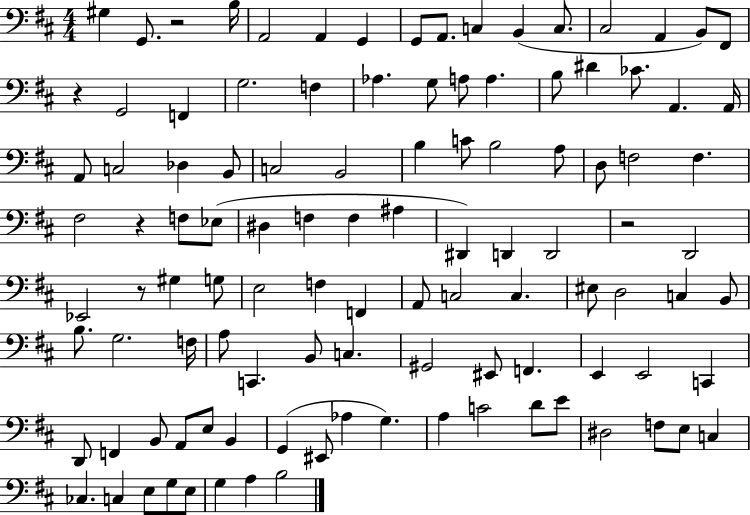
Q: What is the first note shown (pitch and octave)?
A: G#3